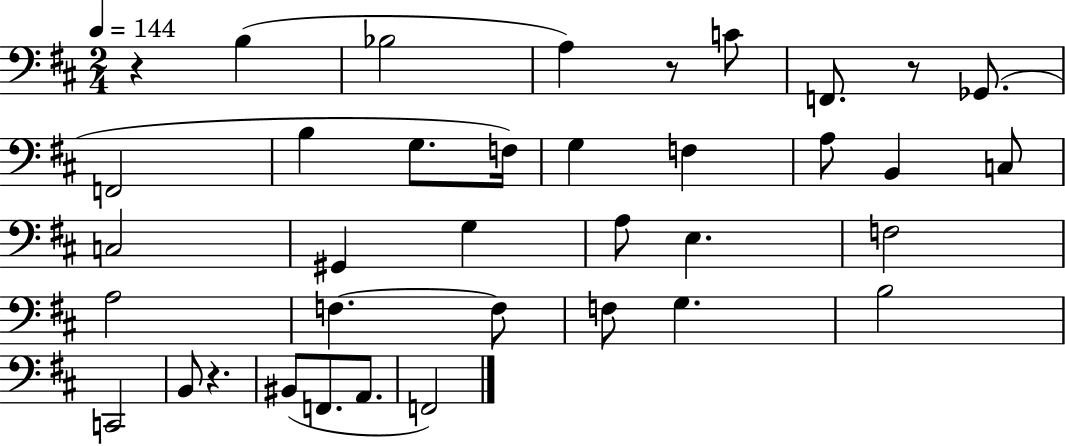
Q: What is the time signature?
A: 2/4